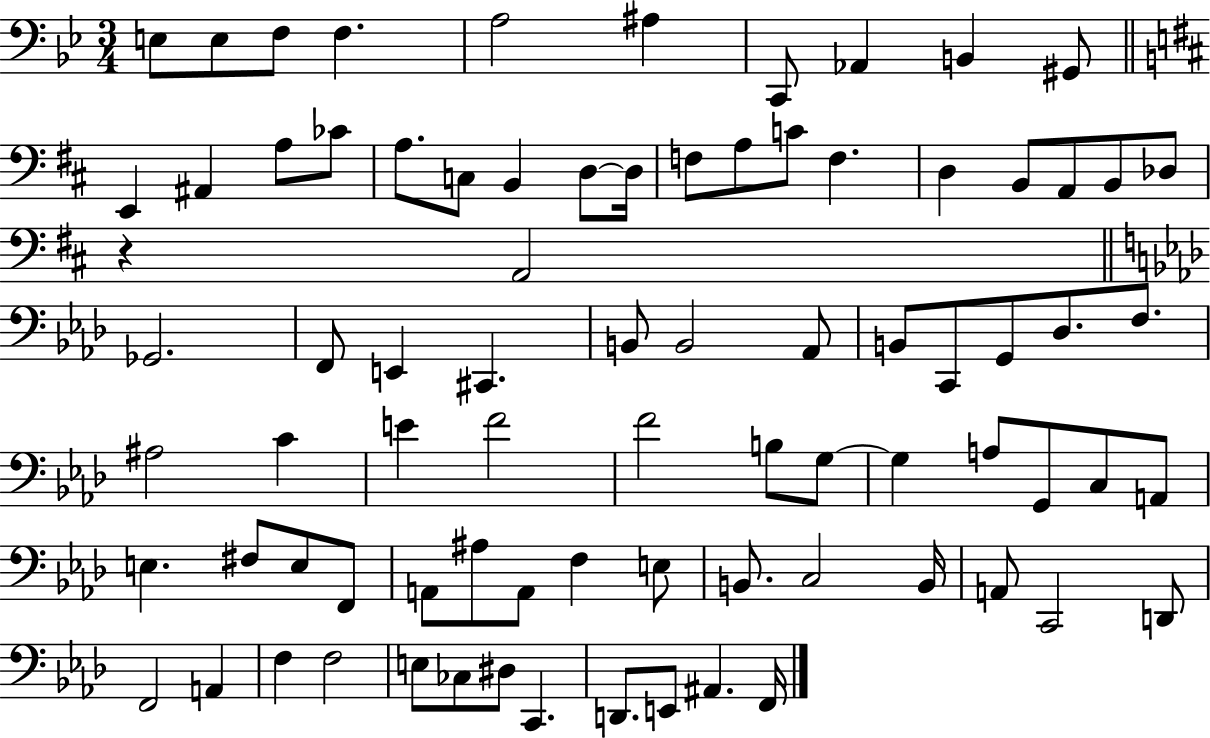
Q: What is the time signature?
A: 3/4